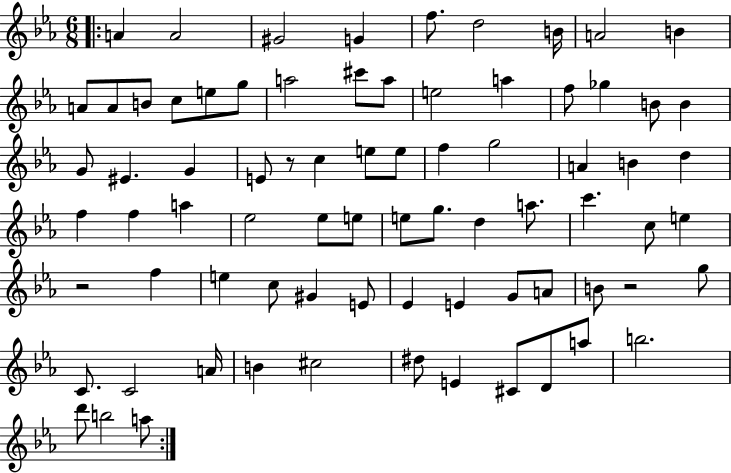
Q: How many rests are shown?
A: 3